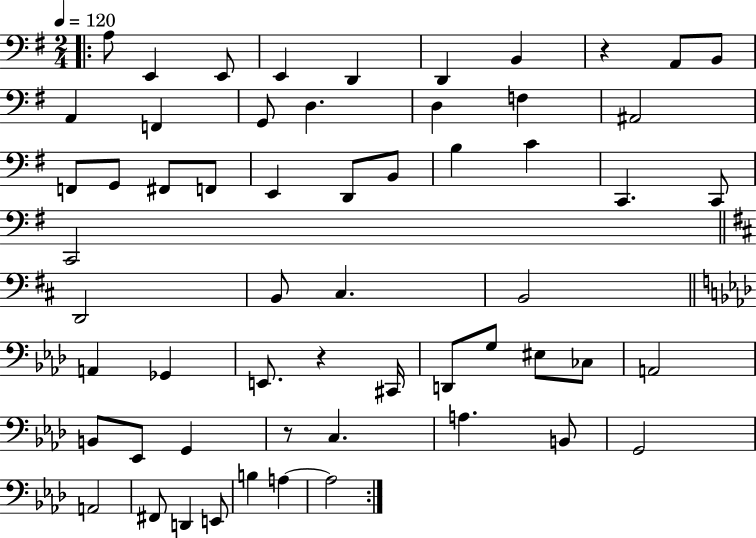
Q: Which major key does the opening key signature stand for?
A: G major